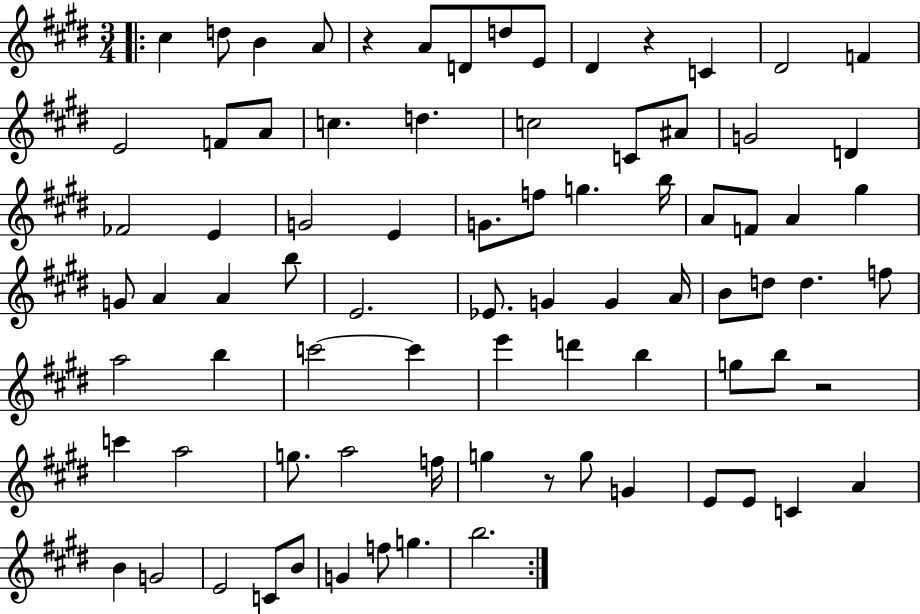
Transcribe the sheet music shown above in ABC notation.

X:1
T:
M:3/4
L:1/8
K:E
|: c2 =d B2 A | z2 A =D =d E | D2 z2 =C2 | D4 =F2 |
E4 =F A | =c3 =d3 | =c4 =C ^A | =G4 =D2 |
_F4 E2 | =G4 E2 | =G3/2 =f =g3 b/2 | A =F A2 g2 |
=G A2 A2 b | E6 | _E3/2 =G2 =G2 A/2 | B =d =d3 =f |
a4 b2 | =c'4- =c'2 | e'2 =d'2 b2 | =g b z4 |
=c'2 a4 | =g3/2 a4 =f/2 | =g2 z =g =G2 | E E =C2 A2 |
B2 =G4 | E4 =C B | =G2 =f =g3 | b6 :|